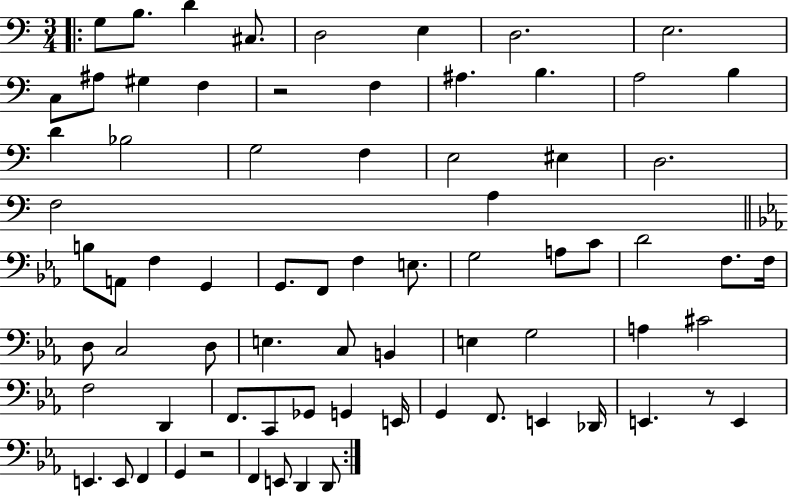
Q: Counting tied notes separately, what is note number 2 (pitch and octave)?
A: B3